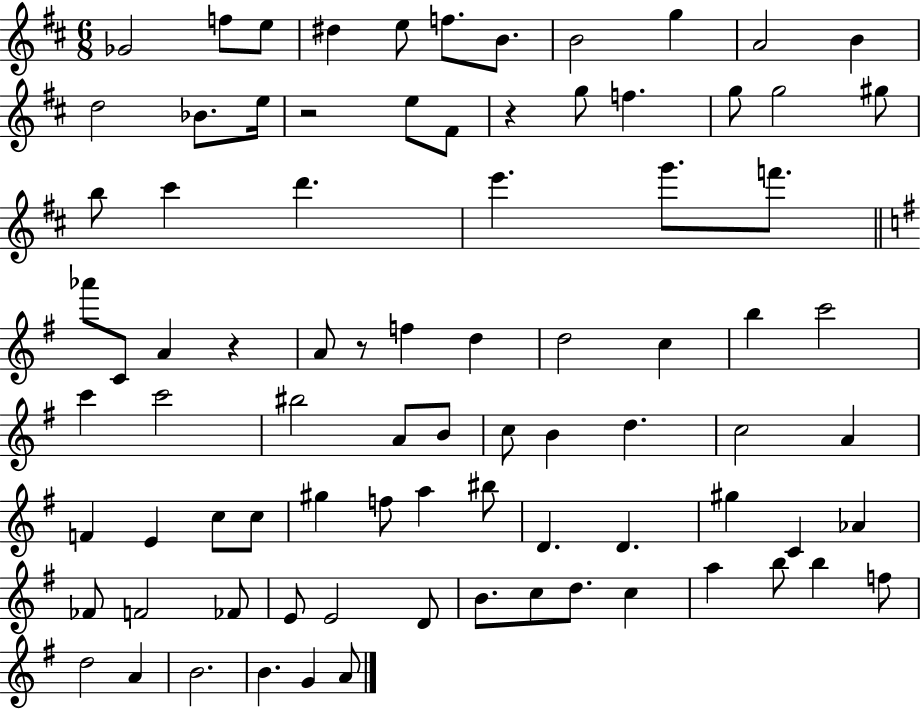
{
  \clef treble
  \numericTimeSignature
  \time 6/8
  \key d \major
  ges'2 f''8 e''8 | dis''4 e''8 f''8. b'8. | b'2 g''4 | a'2 b'4 | \break d''2 bes'8. e''16 | r2 e''8 fis'8 | r4 g''8 f''4. | g''8 g''2 gis''8 | \break b''8 cis'''4 d'''4. | e'''4. g'''8. f'''8. | \bar "||" \break \key g \major aes'''8 c'8 a'4 r4 | a'8 r8 f''4 d''4 | d''2 c''4 | b''4 c'''2 | \break c'''4 c'''2 | bis''2 a'8 b'8 | c''8 b'4 d''4. | c''2 a'4 | \break f'4 e'4 c''8 c''8 | gis''4 f''8 a''4 bis''8 | d'4. d'4. | gis''4 c'4 aes'4 | \break fes'8 f'2 fes'8 | e'8 e'2 d'8 | b'8. c''8 d''8. c''4 | a''4 b''8 b''4 f''8 | \break d''2 a'4 | b'2. | b'4. g'4 a'8 | \bar "|."
}